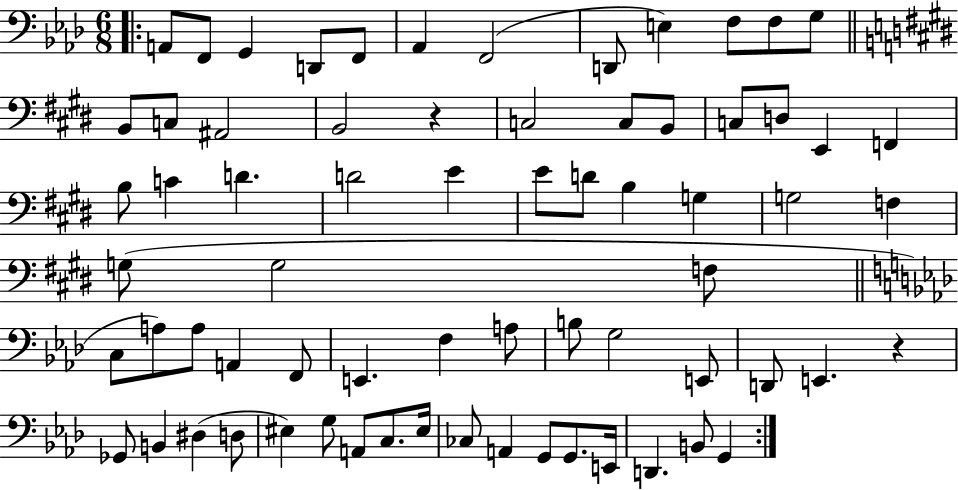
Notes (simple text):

A2/e F2/e G2/q D2/e F2/e Ab2/q F2/h D2/e E3/q F3/e F3/e G3/e B2/e C3/e A#2/h B2/h R/q C3/h C3/e B2/e C3/e D3/e E2/q F2/q B3/e C4/q D4/q. D4/h E4/q E4/e D4/e B3/q G3/q G3/h F3/q G3/e G3/h F3/e C3/e A3/e A3/e A2/q F2/e E2/q. F3/q A3/e B3/e G3/h E2/e D2/e E2/q. R/q Gb2/e B2/q D#3/q D3/e E#3/q G3/e A2/e C3/e. E#3/s Cb3/e A2/q G2/e G2/e. E2/s D2/q. B2/e G2/q